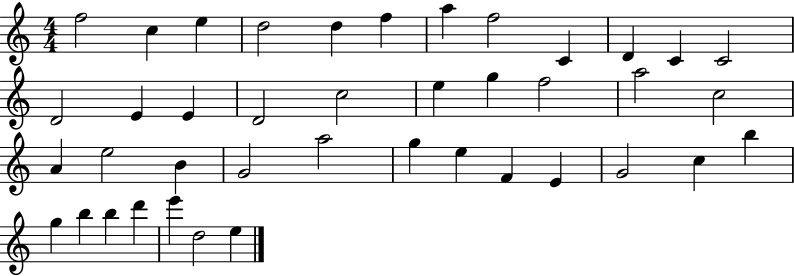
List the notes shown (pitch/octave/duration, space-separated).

F5/h C5/q E5/q D5/h D5/q F5/q A5/q F5/h C4/q D4/q C4/q C4/h D4/h E4/q E4/q D4/h C5/h E5/q G5/q F5/h A5/h C5/h A4/q E5/h B4/q G4/h A5/h G5/q E5/q F4/q E4/q G4/h C5/q B5/q G5/q B5/q B5/q D6/q E6/q D5/h E5/q